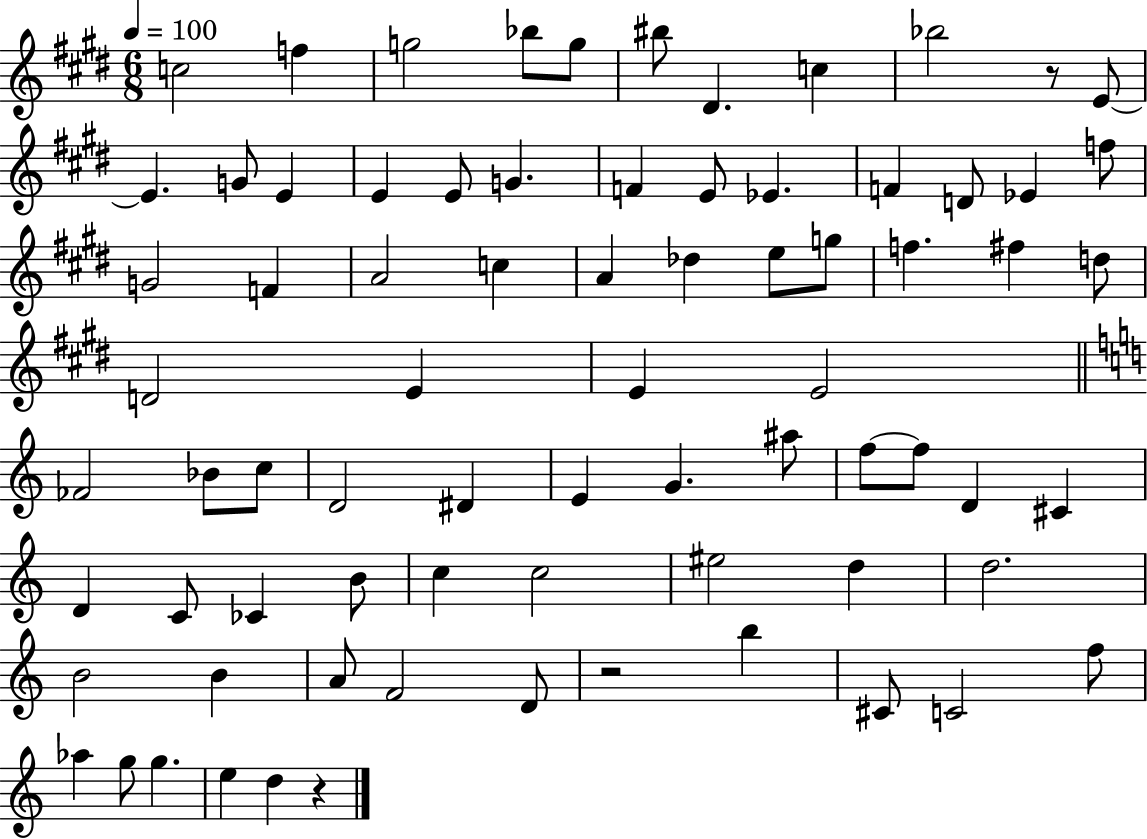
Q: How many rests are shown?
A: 3